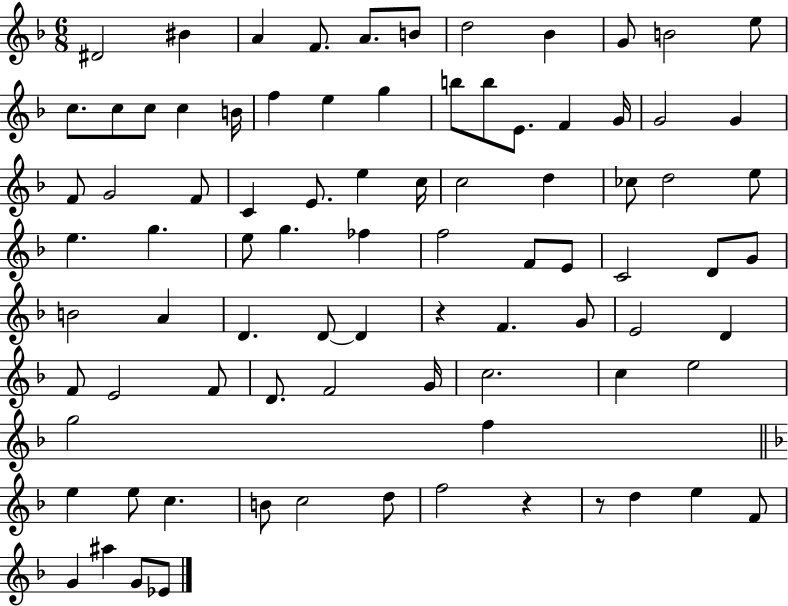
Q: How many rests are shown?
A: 3